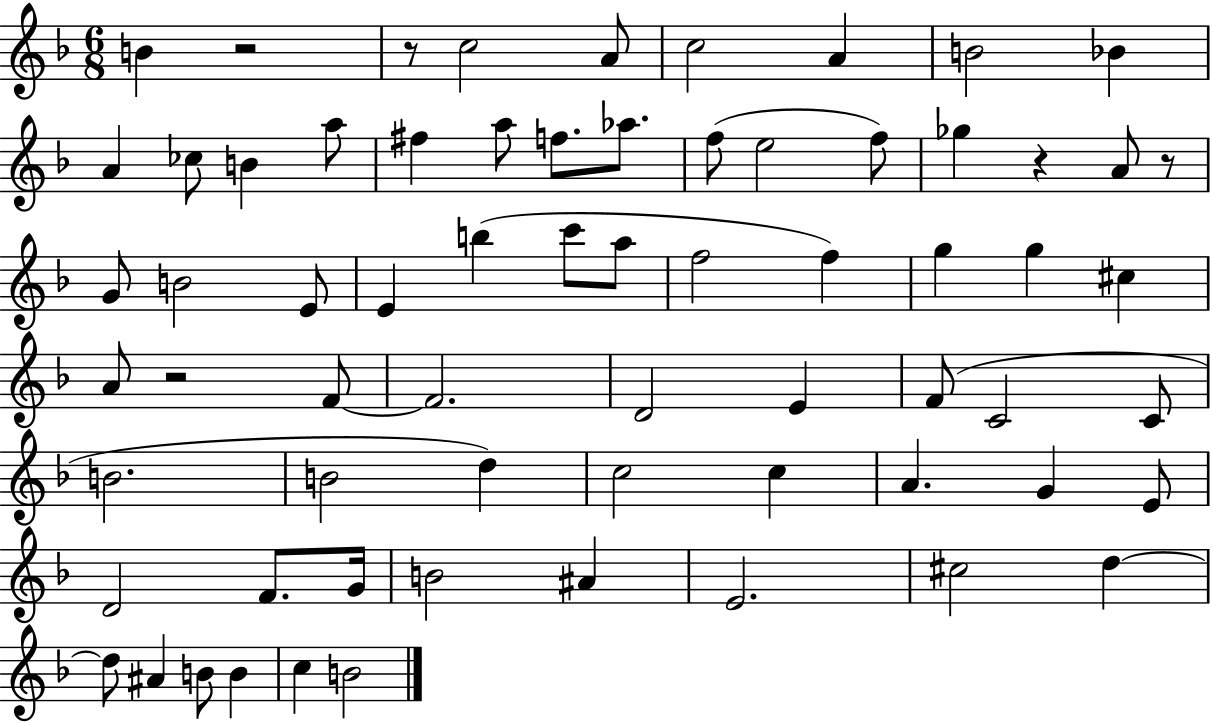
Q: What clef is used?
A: treble